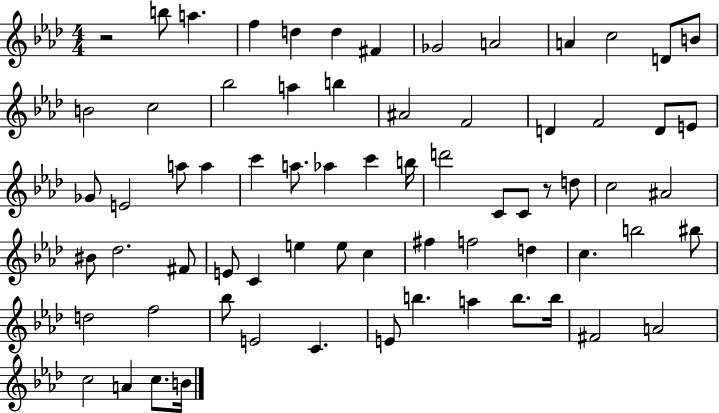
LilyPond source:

{
  \clef treble
  \numericTimeSignature
  \time 4/4
  \key aes \major
  r2 b''8 a''4. | f''4 d''4 d''4 fis'4 | ges'2 a'2 | a'4 c''2 d'8 b'8 | \break b'2 c''2 | bes''2 a''4 b''4 | ais'2 f'2 | d'4 f'2 d'8 e'8 | \break ges'8 e'2 a''8 a''4 | c'''4 a''8. aes''4 c'''4 b''16 | d'''2 c'8 c'8 r8 d''8 | c''2 ais'2 | \break bis'8 des''2. fis'8 | e'8 c'4 e''4 e''8 c''4 | fis''4 f''2 d''4 | c''4. b''2 bis''8 | \break d''2 f''2 | bes''8 e'2 c'4. | e'8 b''4. a''4 b''8. b''16 | fis'2 a'2 | \break c''2 a'4 c''8. b'16 | \bar "|."
}